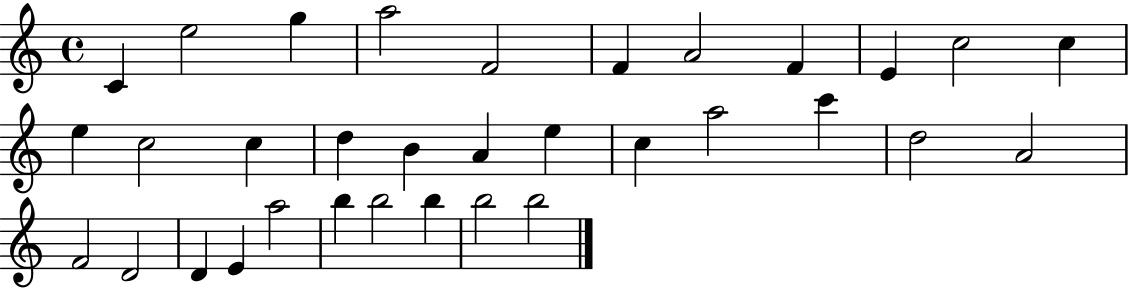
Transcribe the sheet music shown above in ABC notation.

X:1
T:
M:C
L:1/8
K:C
C2 e4 g2 | a4 F4 | F2 A4 F2 | E2 c4 c2 |
e2 c4 c2 | d2 B2 A2 e2 | c2 a4 c'2 | d4 A4 |
F4 D4 | D2 E2 a4 | b2 b4 b2 | b4 b4 |]